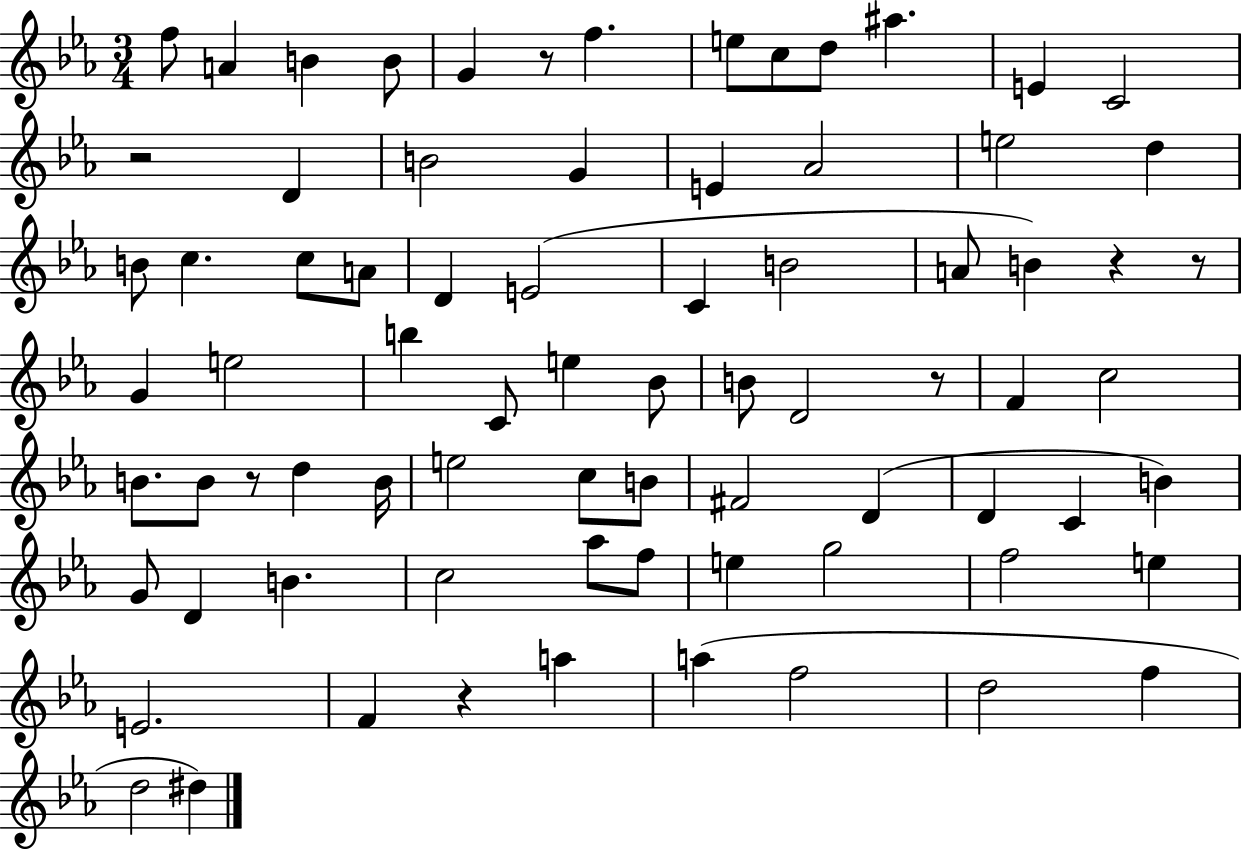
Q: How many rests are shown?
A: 7